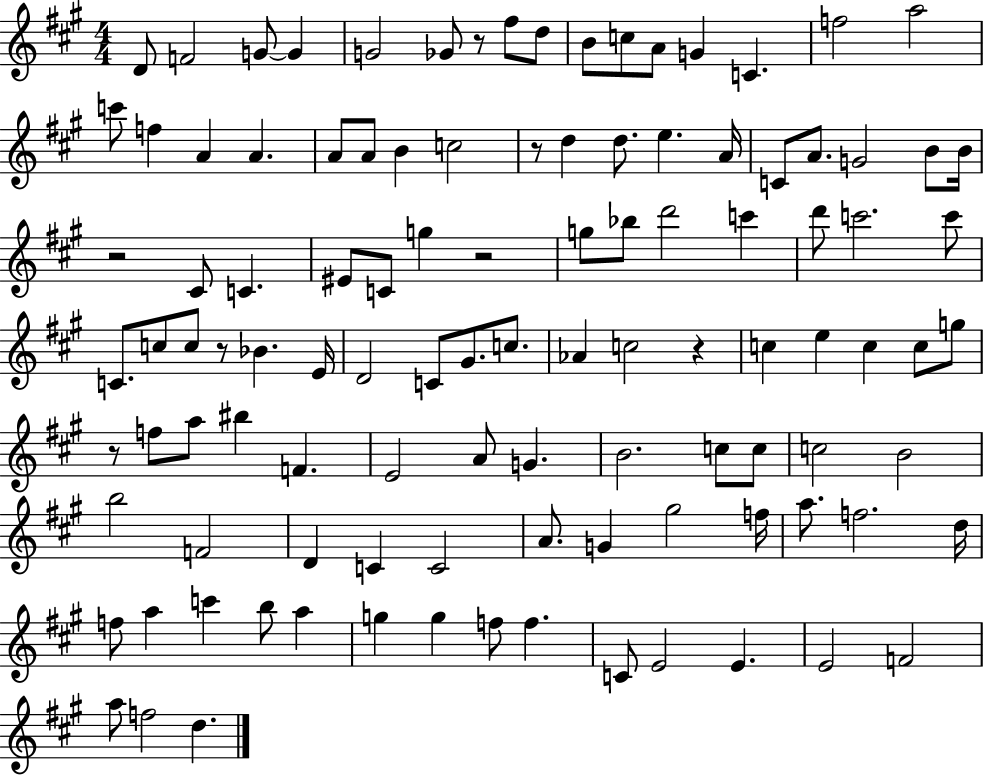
D4/e F4/h G4/e G4/q G4/h Gb4/e R/e F#5/e D5/e B4/e C5/e A4/e G4/q C4/q. F5/h A5/h C6/e F5/q A4/q A4/q. A4/e A4/e B4/q C5/h R/e D5/q D5/e. E5/q. A4/s C4/e A4/e. G4/h B4/e B4/s R/h C#4/e C4/q. E#4/e C4/e G5/q R/h G5/e Bb5/e D6/h C6/q D6/e C6/h. C6/e C4/e. C5/e C5/e R/e Bb4/q. E4/s D4/h C4/e G#4/e. C5/e. Ab4/q C5/h R/q C5/q E5/q C5/q C5/e G5/e R/e F5/e A5/e B#5/q F4/q. E4/h A4/e G4/q. B4/h. C5/e C5/e C5/h B4/h B5/h F4/h D4/q C4/q C4/h A4/e. G4/q G#5/h F5/s A5/e. F5/h. D5/s F5/e A5/q C6/q B5/e A5/q G5/q G5/q F5/e F5/q. C4/e E4/h E4/q. E4/h F4/h A5/e F5/h D5/q.